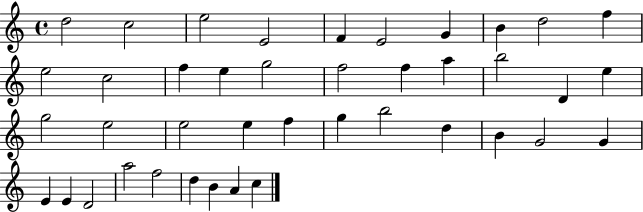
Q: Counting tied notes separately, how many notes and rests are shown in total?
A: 41